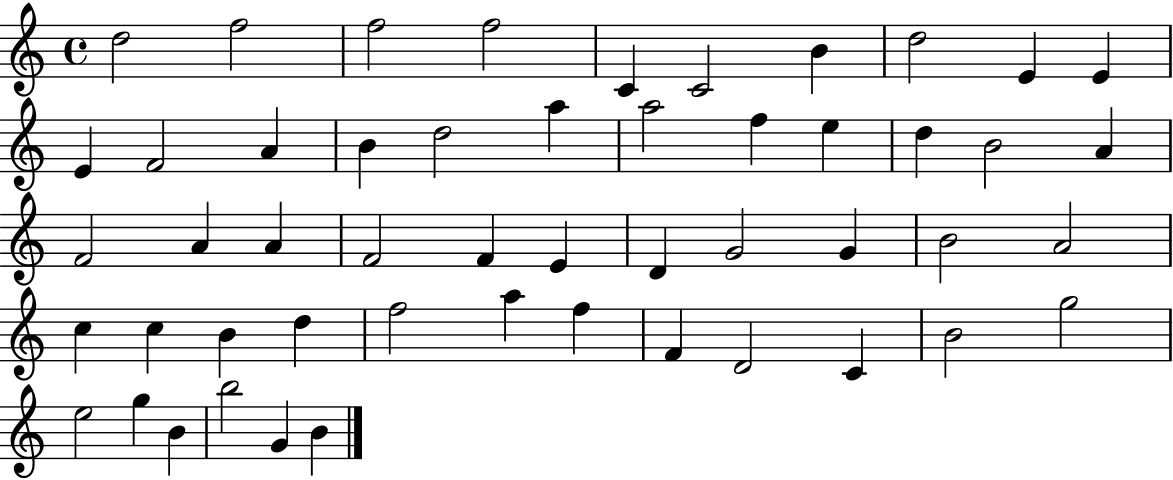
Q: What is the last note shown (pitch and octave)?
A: B4